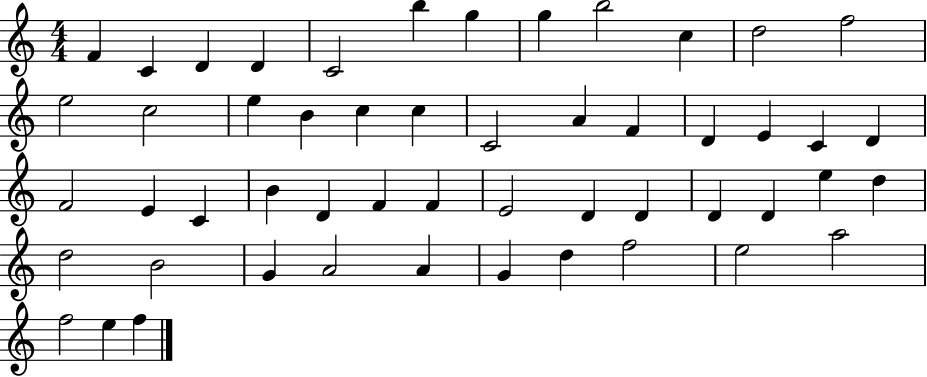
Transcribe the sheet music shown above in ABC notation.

X:1
T:
M:4/4
L:1/8
K:C
F2 C2 D2 D2 | C4 b2 g2 | g2 b4 c2 | d4 f4 |
e4 c4 | e2 B2 c2 c2 | C4 A2 F2 | D2 E2 C2 D2 |
F4 E2 C2 | B2 D2 F2 F2 | E4 D2 D2 | D2 D2 e2 d2 |
d4 B4 | G2 A4 A2 | G2 d2 f4 | e4 a4 |
f4 e2 f2 |]